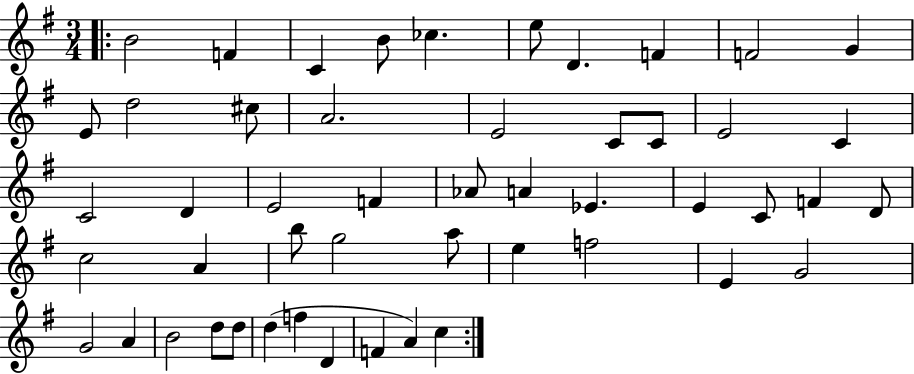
B4/h F4/q C4/q B4/e Cb5/q. E5/e D4/q. F4/q F4/h G4/q E4/e D5/h C#5/e A4/h. E4/h C4/e C4/e E4/h C4/q C4/h D4/q E4/h F4/q Ab4/e A4/q Eb4/q. E4/q C4/e F4/q D4/e C5/h A4/q B5/e G5/h A5/e E5/q F5/h E4/q G4/h G4/h A4/q B4/h D5/e D5/e D5/q F5/q D4/q F4/q A4/q C5/q